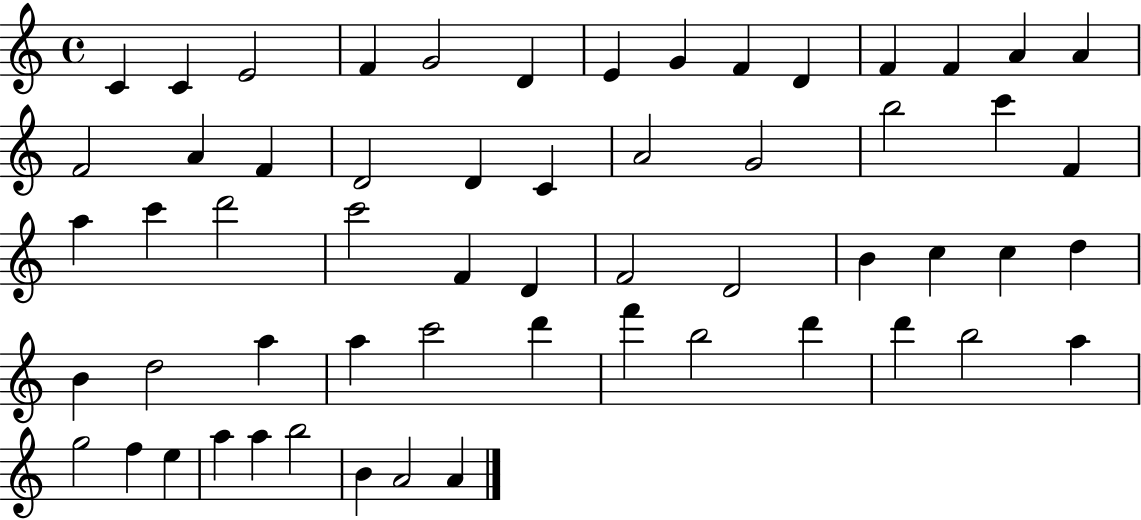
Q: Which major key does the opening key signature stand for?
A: C major